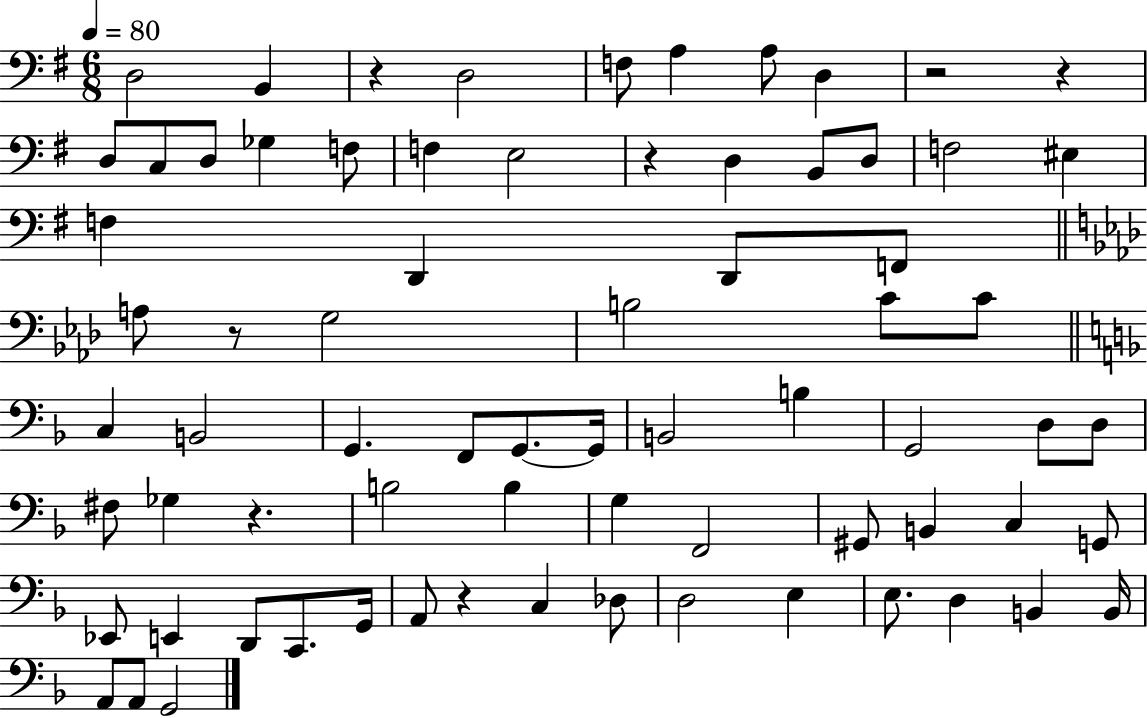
X:1
T:
M:6/8
L:1/8
Q:1/4=80
K:G clef=bass
D,4 B,,2 | z2 D,4 | =F, A,2 A, D,2 | z4 z2 |
D, C, D, _G,2 =F, | =F,2 E,4 | z2 D,2 B,, D, | =F,4 ^E,2 |
=F,2 D,,2 D,, =F,, ||
K:Fm clef=bass
=A, z G,4 | =B,4 C C ||
K:Dm clef=bass
C,2 =B,,4 | G,,3 F,, G,,3/2- G,,/2 | =B,,4 =B,2 | G,,4 D, D, |
^F, _G,2 z3 | =B,4 =B,2 | G,2 F,,4 | ^G,, =B,,2 C,2 =G,, |
_E,, =E,,2 D,, C,,3/2 G,,/2 | A,, z2 C,2 _D, | D,4 E,2 | E,3/2 D,2 =B,,2 =B,,/2 |
A,, A,, G,,4 |]